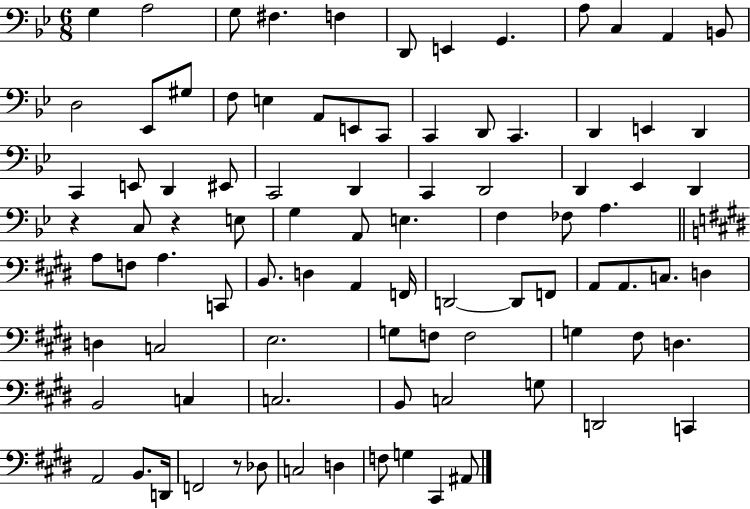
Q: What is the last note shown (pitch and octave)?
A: A#2